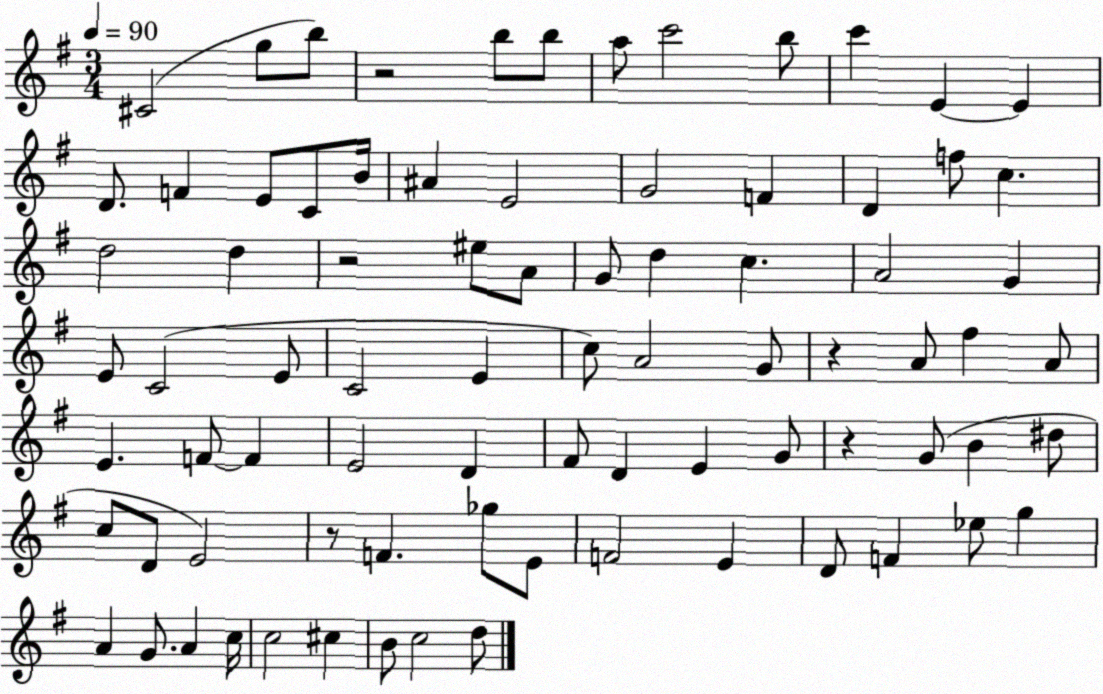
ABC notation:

X:1
T:
M:3/4
L:1/8
Q:1/4=90
K:G
(^C4 g b) | z4 b b | a c'4 b | c'2 E2- E2 |
D3/2 =F2 E C B/2 | ^A2 E4 | G4 =F2 | D2 =f c3 |
d4 d2 | z4 ^e A | G d2 c3 | A4 G2 |
E (C4 E | C4 E2 | c) A4 G | z2 A f2 A |
E3 =F- =F2 | E4 D2 | F D2 E2 G | z2 (G B2 ^d |
c D E4) | z =F3 _g E | =F4 E2 | D =F2 _e g2 |
A2 G3/2 A2 c/2 | c4 ^c2 | B c4 d |]